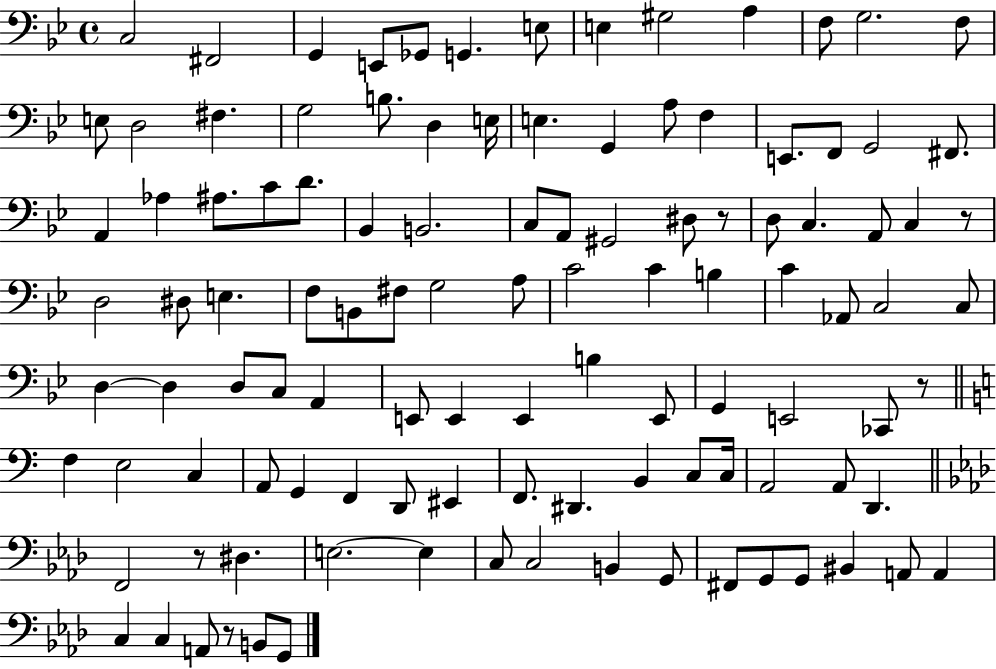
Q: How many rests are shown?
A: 5